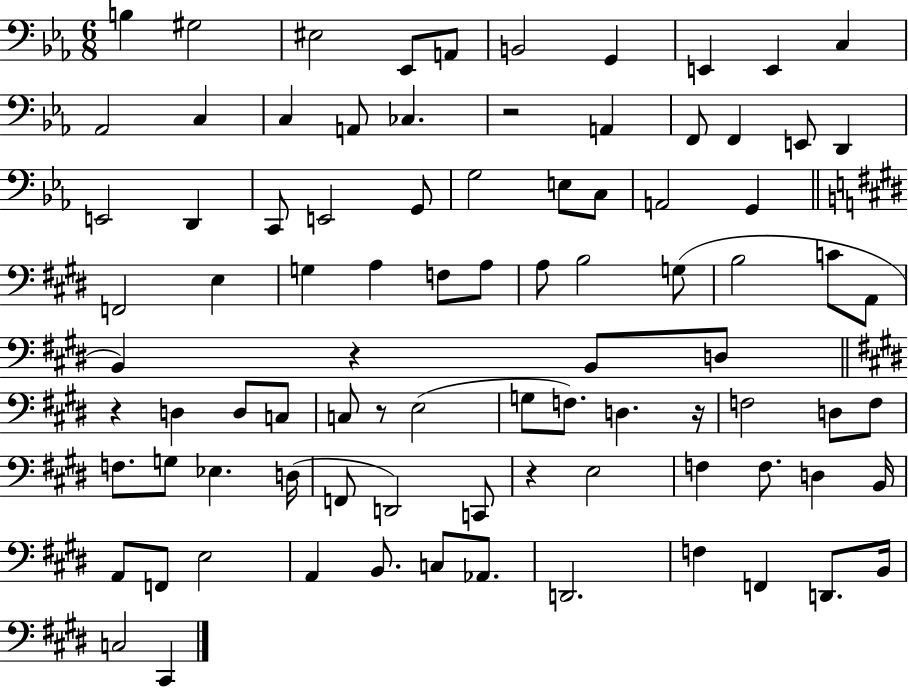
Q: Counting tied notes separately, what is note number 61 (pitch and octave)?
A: F2